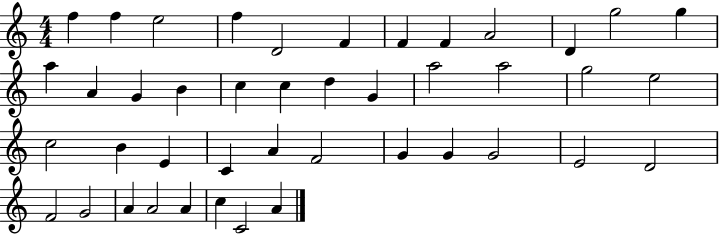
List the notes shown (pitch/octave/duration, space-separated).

F5/q F5/q E5/h F5/q D4/h F4/q F4/q F4/q A4/h D4/q G5/h G5/q A5/q A4/q G4/q B4/q C5/q C5/q D5/q G4/q A5/h A5/h G5/h E5/h C5/h B4/q E4/q C4/q A4/q F4/h G4/q G4/q G4/h E4/h D4/h F4/h G4/h A4/q A4/h A4/q C5/q C4/h A4/q